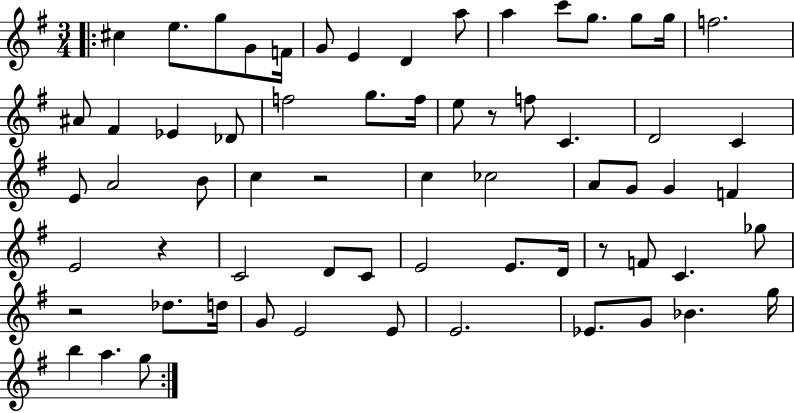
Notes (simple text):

C#5/q E5/e. G5/e G4/e F4/s G4/e E4/q D4/q A5/e A5/q C6/e G5/e. G5/e G5/s F5/h. A#4/e F#4/q Eb4/q Db4/e F5/h G5/e. F5/s E5/e R/e F5/e C4/q. D4/h C4/q E4/e A4/h B4/e C5/q R/h C5/q Cb5/h A4/e G4/e G4/q F4/q E4/h R/q C4/h D4/e C4/e E4/h E4/e. D4/s R/e F4/e C4/q. Gb5/e R/h Db5/e. D5/s G4/e E4/h E4/e E4/h. Eb4/e. G4/e Bb4/q. G5/s B5/q A5/q. G5/e